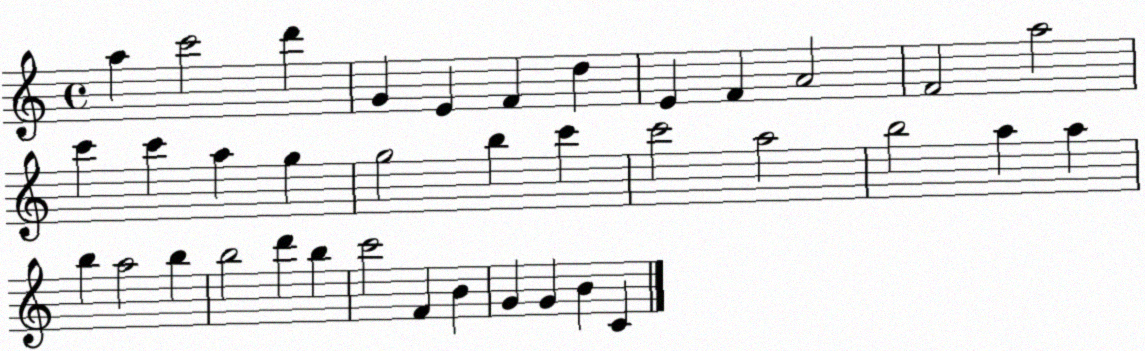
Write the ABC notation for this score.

X:1
T:
M:C
L:1/8
K:C
a2 c'4 d'2 | G2 E2 F2 d2 | E2 F2 A4 | F4 a4 |
c'2 c'2 a2 g2 | g4 b2 c'2 | c'4 a4 | b4 a2 a2 |
b2 a4 b2 | b4 d'2 b2 | c'4 F2 B2 | G2 G2 B2 C2 |]